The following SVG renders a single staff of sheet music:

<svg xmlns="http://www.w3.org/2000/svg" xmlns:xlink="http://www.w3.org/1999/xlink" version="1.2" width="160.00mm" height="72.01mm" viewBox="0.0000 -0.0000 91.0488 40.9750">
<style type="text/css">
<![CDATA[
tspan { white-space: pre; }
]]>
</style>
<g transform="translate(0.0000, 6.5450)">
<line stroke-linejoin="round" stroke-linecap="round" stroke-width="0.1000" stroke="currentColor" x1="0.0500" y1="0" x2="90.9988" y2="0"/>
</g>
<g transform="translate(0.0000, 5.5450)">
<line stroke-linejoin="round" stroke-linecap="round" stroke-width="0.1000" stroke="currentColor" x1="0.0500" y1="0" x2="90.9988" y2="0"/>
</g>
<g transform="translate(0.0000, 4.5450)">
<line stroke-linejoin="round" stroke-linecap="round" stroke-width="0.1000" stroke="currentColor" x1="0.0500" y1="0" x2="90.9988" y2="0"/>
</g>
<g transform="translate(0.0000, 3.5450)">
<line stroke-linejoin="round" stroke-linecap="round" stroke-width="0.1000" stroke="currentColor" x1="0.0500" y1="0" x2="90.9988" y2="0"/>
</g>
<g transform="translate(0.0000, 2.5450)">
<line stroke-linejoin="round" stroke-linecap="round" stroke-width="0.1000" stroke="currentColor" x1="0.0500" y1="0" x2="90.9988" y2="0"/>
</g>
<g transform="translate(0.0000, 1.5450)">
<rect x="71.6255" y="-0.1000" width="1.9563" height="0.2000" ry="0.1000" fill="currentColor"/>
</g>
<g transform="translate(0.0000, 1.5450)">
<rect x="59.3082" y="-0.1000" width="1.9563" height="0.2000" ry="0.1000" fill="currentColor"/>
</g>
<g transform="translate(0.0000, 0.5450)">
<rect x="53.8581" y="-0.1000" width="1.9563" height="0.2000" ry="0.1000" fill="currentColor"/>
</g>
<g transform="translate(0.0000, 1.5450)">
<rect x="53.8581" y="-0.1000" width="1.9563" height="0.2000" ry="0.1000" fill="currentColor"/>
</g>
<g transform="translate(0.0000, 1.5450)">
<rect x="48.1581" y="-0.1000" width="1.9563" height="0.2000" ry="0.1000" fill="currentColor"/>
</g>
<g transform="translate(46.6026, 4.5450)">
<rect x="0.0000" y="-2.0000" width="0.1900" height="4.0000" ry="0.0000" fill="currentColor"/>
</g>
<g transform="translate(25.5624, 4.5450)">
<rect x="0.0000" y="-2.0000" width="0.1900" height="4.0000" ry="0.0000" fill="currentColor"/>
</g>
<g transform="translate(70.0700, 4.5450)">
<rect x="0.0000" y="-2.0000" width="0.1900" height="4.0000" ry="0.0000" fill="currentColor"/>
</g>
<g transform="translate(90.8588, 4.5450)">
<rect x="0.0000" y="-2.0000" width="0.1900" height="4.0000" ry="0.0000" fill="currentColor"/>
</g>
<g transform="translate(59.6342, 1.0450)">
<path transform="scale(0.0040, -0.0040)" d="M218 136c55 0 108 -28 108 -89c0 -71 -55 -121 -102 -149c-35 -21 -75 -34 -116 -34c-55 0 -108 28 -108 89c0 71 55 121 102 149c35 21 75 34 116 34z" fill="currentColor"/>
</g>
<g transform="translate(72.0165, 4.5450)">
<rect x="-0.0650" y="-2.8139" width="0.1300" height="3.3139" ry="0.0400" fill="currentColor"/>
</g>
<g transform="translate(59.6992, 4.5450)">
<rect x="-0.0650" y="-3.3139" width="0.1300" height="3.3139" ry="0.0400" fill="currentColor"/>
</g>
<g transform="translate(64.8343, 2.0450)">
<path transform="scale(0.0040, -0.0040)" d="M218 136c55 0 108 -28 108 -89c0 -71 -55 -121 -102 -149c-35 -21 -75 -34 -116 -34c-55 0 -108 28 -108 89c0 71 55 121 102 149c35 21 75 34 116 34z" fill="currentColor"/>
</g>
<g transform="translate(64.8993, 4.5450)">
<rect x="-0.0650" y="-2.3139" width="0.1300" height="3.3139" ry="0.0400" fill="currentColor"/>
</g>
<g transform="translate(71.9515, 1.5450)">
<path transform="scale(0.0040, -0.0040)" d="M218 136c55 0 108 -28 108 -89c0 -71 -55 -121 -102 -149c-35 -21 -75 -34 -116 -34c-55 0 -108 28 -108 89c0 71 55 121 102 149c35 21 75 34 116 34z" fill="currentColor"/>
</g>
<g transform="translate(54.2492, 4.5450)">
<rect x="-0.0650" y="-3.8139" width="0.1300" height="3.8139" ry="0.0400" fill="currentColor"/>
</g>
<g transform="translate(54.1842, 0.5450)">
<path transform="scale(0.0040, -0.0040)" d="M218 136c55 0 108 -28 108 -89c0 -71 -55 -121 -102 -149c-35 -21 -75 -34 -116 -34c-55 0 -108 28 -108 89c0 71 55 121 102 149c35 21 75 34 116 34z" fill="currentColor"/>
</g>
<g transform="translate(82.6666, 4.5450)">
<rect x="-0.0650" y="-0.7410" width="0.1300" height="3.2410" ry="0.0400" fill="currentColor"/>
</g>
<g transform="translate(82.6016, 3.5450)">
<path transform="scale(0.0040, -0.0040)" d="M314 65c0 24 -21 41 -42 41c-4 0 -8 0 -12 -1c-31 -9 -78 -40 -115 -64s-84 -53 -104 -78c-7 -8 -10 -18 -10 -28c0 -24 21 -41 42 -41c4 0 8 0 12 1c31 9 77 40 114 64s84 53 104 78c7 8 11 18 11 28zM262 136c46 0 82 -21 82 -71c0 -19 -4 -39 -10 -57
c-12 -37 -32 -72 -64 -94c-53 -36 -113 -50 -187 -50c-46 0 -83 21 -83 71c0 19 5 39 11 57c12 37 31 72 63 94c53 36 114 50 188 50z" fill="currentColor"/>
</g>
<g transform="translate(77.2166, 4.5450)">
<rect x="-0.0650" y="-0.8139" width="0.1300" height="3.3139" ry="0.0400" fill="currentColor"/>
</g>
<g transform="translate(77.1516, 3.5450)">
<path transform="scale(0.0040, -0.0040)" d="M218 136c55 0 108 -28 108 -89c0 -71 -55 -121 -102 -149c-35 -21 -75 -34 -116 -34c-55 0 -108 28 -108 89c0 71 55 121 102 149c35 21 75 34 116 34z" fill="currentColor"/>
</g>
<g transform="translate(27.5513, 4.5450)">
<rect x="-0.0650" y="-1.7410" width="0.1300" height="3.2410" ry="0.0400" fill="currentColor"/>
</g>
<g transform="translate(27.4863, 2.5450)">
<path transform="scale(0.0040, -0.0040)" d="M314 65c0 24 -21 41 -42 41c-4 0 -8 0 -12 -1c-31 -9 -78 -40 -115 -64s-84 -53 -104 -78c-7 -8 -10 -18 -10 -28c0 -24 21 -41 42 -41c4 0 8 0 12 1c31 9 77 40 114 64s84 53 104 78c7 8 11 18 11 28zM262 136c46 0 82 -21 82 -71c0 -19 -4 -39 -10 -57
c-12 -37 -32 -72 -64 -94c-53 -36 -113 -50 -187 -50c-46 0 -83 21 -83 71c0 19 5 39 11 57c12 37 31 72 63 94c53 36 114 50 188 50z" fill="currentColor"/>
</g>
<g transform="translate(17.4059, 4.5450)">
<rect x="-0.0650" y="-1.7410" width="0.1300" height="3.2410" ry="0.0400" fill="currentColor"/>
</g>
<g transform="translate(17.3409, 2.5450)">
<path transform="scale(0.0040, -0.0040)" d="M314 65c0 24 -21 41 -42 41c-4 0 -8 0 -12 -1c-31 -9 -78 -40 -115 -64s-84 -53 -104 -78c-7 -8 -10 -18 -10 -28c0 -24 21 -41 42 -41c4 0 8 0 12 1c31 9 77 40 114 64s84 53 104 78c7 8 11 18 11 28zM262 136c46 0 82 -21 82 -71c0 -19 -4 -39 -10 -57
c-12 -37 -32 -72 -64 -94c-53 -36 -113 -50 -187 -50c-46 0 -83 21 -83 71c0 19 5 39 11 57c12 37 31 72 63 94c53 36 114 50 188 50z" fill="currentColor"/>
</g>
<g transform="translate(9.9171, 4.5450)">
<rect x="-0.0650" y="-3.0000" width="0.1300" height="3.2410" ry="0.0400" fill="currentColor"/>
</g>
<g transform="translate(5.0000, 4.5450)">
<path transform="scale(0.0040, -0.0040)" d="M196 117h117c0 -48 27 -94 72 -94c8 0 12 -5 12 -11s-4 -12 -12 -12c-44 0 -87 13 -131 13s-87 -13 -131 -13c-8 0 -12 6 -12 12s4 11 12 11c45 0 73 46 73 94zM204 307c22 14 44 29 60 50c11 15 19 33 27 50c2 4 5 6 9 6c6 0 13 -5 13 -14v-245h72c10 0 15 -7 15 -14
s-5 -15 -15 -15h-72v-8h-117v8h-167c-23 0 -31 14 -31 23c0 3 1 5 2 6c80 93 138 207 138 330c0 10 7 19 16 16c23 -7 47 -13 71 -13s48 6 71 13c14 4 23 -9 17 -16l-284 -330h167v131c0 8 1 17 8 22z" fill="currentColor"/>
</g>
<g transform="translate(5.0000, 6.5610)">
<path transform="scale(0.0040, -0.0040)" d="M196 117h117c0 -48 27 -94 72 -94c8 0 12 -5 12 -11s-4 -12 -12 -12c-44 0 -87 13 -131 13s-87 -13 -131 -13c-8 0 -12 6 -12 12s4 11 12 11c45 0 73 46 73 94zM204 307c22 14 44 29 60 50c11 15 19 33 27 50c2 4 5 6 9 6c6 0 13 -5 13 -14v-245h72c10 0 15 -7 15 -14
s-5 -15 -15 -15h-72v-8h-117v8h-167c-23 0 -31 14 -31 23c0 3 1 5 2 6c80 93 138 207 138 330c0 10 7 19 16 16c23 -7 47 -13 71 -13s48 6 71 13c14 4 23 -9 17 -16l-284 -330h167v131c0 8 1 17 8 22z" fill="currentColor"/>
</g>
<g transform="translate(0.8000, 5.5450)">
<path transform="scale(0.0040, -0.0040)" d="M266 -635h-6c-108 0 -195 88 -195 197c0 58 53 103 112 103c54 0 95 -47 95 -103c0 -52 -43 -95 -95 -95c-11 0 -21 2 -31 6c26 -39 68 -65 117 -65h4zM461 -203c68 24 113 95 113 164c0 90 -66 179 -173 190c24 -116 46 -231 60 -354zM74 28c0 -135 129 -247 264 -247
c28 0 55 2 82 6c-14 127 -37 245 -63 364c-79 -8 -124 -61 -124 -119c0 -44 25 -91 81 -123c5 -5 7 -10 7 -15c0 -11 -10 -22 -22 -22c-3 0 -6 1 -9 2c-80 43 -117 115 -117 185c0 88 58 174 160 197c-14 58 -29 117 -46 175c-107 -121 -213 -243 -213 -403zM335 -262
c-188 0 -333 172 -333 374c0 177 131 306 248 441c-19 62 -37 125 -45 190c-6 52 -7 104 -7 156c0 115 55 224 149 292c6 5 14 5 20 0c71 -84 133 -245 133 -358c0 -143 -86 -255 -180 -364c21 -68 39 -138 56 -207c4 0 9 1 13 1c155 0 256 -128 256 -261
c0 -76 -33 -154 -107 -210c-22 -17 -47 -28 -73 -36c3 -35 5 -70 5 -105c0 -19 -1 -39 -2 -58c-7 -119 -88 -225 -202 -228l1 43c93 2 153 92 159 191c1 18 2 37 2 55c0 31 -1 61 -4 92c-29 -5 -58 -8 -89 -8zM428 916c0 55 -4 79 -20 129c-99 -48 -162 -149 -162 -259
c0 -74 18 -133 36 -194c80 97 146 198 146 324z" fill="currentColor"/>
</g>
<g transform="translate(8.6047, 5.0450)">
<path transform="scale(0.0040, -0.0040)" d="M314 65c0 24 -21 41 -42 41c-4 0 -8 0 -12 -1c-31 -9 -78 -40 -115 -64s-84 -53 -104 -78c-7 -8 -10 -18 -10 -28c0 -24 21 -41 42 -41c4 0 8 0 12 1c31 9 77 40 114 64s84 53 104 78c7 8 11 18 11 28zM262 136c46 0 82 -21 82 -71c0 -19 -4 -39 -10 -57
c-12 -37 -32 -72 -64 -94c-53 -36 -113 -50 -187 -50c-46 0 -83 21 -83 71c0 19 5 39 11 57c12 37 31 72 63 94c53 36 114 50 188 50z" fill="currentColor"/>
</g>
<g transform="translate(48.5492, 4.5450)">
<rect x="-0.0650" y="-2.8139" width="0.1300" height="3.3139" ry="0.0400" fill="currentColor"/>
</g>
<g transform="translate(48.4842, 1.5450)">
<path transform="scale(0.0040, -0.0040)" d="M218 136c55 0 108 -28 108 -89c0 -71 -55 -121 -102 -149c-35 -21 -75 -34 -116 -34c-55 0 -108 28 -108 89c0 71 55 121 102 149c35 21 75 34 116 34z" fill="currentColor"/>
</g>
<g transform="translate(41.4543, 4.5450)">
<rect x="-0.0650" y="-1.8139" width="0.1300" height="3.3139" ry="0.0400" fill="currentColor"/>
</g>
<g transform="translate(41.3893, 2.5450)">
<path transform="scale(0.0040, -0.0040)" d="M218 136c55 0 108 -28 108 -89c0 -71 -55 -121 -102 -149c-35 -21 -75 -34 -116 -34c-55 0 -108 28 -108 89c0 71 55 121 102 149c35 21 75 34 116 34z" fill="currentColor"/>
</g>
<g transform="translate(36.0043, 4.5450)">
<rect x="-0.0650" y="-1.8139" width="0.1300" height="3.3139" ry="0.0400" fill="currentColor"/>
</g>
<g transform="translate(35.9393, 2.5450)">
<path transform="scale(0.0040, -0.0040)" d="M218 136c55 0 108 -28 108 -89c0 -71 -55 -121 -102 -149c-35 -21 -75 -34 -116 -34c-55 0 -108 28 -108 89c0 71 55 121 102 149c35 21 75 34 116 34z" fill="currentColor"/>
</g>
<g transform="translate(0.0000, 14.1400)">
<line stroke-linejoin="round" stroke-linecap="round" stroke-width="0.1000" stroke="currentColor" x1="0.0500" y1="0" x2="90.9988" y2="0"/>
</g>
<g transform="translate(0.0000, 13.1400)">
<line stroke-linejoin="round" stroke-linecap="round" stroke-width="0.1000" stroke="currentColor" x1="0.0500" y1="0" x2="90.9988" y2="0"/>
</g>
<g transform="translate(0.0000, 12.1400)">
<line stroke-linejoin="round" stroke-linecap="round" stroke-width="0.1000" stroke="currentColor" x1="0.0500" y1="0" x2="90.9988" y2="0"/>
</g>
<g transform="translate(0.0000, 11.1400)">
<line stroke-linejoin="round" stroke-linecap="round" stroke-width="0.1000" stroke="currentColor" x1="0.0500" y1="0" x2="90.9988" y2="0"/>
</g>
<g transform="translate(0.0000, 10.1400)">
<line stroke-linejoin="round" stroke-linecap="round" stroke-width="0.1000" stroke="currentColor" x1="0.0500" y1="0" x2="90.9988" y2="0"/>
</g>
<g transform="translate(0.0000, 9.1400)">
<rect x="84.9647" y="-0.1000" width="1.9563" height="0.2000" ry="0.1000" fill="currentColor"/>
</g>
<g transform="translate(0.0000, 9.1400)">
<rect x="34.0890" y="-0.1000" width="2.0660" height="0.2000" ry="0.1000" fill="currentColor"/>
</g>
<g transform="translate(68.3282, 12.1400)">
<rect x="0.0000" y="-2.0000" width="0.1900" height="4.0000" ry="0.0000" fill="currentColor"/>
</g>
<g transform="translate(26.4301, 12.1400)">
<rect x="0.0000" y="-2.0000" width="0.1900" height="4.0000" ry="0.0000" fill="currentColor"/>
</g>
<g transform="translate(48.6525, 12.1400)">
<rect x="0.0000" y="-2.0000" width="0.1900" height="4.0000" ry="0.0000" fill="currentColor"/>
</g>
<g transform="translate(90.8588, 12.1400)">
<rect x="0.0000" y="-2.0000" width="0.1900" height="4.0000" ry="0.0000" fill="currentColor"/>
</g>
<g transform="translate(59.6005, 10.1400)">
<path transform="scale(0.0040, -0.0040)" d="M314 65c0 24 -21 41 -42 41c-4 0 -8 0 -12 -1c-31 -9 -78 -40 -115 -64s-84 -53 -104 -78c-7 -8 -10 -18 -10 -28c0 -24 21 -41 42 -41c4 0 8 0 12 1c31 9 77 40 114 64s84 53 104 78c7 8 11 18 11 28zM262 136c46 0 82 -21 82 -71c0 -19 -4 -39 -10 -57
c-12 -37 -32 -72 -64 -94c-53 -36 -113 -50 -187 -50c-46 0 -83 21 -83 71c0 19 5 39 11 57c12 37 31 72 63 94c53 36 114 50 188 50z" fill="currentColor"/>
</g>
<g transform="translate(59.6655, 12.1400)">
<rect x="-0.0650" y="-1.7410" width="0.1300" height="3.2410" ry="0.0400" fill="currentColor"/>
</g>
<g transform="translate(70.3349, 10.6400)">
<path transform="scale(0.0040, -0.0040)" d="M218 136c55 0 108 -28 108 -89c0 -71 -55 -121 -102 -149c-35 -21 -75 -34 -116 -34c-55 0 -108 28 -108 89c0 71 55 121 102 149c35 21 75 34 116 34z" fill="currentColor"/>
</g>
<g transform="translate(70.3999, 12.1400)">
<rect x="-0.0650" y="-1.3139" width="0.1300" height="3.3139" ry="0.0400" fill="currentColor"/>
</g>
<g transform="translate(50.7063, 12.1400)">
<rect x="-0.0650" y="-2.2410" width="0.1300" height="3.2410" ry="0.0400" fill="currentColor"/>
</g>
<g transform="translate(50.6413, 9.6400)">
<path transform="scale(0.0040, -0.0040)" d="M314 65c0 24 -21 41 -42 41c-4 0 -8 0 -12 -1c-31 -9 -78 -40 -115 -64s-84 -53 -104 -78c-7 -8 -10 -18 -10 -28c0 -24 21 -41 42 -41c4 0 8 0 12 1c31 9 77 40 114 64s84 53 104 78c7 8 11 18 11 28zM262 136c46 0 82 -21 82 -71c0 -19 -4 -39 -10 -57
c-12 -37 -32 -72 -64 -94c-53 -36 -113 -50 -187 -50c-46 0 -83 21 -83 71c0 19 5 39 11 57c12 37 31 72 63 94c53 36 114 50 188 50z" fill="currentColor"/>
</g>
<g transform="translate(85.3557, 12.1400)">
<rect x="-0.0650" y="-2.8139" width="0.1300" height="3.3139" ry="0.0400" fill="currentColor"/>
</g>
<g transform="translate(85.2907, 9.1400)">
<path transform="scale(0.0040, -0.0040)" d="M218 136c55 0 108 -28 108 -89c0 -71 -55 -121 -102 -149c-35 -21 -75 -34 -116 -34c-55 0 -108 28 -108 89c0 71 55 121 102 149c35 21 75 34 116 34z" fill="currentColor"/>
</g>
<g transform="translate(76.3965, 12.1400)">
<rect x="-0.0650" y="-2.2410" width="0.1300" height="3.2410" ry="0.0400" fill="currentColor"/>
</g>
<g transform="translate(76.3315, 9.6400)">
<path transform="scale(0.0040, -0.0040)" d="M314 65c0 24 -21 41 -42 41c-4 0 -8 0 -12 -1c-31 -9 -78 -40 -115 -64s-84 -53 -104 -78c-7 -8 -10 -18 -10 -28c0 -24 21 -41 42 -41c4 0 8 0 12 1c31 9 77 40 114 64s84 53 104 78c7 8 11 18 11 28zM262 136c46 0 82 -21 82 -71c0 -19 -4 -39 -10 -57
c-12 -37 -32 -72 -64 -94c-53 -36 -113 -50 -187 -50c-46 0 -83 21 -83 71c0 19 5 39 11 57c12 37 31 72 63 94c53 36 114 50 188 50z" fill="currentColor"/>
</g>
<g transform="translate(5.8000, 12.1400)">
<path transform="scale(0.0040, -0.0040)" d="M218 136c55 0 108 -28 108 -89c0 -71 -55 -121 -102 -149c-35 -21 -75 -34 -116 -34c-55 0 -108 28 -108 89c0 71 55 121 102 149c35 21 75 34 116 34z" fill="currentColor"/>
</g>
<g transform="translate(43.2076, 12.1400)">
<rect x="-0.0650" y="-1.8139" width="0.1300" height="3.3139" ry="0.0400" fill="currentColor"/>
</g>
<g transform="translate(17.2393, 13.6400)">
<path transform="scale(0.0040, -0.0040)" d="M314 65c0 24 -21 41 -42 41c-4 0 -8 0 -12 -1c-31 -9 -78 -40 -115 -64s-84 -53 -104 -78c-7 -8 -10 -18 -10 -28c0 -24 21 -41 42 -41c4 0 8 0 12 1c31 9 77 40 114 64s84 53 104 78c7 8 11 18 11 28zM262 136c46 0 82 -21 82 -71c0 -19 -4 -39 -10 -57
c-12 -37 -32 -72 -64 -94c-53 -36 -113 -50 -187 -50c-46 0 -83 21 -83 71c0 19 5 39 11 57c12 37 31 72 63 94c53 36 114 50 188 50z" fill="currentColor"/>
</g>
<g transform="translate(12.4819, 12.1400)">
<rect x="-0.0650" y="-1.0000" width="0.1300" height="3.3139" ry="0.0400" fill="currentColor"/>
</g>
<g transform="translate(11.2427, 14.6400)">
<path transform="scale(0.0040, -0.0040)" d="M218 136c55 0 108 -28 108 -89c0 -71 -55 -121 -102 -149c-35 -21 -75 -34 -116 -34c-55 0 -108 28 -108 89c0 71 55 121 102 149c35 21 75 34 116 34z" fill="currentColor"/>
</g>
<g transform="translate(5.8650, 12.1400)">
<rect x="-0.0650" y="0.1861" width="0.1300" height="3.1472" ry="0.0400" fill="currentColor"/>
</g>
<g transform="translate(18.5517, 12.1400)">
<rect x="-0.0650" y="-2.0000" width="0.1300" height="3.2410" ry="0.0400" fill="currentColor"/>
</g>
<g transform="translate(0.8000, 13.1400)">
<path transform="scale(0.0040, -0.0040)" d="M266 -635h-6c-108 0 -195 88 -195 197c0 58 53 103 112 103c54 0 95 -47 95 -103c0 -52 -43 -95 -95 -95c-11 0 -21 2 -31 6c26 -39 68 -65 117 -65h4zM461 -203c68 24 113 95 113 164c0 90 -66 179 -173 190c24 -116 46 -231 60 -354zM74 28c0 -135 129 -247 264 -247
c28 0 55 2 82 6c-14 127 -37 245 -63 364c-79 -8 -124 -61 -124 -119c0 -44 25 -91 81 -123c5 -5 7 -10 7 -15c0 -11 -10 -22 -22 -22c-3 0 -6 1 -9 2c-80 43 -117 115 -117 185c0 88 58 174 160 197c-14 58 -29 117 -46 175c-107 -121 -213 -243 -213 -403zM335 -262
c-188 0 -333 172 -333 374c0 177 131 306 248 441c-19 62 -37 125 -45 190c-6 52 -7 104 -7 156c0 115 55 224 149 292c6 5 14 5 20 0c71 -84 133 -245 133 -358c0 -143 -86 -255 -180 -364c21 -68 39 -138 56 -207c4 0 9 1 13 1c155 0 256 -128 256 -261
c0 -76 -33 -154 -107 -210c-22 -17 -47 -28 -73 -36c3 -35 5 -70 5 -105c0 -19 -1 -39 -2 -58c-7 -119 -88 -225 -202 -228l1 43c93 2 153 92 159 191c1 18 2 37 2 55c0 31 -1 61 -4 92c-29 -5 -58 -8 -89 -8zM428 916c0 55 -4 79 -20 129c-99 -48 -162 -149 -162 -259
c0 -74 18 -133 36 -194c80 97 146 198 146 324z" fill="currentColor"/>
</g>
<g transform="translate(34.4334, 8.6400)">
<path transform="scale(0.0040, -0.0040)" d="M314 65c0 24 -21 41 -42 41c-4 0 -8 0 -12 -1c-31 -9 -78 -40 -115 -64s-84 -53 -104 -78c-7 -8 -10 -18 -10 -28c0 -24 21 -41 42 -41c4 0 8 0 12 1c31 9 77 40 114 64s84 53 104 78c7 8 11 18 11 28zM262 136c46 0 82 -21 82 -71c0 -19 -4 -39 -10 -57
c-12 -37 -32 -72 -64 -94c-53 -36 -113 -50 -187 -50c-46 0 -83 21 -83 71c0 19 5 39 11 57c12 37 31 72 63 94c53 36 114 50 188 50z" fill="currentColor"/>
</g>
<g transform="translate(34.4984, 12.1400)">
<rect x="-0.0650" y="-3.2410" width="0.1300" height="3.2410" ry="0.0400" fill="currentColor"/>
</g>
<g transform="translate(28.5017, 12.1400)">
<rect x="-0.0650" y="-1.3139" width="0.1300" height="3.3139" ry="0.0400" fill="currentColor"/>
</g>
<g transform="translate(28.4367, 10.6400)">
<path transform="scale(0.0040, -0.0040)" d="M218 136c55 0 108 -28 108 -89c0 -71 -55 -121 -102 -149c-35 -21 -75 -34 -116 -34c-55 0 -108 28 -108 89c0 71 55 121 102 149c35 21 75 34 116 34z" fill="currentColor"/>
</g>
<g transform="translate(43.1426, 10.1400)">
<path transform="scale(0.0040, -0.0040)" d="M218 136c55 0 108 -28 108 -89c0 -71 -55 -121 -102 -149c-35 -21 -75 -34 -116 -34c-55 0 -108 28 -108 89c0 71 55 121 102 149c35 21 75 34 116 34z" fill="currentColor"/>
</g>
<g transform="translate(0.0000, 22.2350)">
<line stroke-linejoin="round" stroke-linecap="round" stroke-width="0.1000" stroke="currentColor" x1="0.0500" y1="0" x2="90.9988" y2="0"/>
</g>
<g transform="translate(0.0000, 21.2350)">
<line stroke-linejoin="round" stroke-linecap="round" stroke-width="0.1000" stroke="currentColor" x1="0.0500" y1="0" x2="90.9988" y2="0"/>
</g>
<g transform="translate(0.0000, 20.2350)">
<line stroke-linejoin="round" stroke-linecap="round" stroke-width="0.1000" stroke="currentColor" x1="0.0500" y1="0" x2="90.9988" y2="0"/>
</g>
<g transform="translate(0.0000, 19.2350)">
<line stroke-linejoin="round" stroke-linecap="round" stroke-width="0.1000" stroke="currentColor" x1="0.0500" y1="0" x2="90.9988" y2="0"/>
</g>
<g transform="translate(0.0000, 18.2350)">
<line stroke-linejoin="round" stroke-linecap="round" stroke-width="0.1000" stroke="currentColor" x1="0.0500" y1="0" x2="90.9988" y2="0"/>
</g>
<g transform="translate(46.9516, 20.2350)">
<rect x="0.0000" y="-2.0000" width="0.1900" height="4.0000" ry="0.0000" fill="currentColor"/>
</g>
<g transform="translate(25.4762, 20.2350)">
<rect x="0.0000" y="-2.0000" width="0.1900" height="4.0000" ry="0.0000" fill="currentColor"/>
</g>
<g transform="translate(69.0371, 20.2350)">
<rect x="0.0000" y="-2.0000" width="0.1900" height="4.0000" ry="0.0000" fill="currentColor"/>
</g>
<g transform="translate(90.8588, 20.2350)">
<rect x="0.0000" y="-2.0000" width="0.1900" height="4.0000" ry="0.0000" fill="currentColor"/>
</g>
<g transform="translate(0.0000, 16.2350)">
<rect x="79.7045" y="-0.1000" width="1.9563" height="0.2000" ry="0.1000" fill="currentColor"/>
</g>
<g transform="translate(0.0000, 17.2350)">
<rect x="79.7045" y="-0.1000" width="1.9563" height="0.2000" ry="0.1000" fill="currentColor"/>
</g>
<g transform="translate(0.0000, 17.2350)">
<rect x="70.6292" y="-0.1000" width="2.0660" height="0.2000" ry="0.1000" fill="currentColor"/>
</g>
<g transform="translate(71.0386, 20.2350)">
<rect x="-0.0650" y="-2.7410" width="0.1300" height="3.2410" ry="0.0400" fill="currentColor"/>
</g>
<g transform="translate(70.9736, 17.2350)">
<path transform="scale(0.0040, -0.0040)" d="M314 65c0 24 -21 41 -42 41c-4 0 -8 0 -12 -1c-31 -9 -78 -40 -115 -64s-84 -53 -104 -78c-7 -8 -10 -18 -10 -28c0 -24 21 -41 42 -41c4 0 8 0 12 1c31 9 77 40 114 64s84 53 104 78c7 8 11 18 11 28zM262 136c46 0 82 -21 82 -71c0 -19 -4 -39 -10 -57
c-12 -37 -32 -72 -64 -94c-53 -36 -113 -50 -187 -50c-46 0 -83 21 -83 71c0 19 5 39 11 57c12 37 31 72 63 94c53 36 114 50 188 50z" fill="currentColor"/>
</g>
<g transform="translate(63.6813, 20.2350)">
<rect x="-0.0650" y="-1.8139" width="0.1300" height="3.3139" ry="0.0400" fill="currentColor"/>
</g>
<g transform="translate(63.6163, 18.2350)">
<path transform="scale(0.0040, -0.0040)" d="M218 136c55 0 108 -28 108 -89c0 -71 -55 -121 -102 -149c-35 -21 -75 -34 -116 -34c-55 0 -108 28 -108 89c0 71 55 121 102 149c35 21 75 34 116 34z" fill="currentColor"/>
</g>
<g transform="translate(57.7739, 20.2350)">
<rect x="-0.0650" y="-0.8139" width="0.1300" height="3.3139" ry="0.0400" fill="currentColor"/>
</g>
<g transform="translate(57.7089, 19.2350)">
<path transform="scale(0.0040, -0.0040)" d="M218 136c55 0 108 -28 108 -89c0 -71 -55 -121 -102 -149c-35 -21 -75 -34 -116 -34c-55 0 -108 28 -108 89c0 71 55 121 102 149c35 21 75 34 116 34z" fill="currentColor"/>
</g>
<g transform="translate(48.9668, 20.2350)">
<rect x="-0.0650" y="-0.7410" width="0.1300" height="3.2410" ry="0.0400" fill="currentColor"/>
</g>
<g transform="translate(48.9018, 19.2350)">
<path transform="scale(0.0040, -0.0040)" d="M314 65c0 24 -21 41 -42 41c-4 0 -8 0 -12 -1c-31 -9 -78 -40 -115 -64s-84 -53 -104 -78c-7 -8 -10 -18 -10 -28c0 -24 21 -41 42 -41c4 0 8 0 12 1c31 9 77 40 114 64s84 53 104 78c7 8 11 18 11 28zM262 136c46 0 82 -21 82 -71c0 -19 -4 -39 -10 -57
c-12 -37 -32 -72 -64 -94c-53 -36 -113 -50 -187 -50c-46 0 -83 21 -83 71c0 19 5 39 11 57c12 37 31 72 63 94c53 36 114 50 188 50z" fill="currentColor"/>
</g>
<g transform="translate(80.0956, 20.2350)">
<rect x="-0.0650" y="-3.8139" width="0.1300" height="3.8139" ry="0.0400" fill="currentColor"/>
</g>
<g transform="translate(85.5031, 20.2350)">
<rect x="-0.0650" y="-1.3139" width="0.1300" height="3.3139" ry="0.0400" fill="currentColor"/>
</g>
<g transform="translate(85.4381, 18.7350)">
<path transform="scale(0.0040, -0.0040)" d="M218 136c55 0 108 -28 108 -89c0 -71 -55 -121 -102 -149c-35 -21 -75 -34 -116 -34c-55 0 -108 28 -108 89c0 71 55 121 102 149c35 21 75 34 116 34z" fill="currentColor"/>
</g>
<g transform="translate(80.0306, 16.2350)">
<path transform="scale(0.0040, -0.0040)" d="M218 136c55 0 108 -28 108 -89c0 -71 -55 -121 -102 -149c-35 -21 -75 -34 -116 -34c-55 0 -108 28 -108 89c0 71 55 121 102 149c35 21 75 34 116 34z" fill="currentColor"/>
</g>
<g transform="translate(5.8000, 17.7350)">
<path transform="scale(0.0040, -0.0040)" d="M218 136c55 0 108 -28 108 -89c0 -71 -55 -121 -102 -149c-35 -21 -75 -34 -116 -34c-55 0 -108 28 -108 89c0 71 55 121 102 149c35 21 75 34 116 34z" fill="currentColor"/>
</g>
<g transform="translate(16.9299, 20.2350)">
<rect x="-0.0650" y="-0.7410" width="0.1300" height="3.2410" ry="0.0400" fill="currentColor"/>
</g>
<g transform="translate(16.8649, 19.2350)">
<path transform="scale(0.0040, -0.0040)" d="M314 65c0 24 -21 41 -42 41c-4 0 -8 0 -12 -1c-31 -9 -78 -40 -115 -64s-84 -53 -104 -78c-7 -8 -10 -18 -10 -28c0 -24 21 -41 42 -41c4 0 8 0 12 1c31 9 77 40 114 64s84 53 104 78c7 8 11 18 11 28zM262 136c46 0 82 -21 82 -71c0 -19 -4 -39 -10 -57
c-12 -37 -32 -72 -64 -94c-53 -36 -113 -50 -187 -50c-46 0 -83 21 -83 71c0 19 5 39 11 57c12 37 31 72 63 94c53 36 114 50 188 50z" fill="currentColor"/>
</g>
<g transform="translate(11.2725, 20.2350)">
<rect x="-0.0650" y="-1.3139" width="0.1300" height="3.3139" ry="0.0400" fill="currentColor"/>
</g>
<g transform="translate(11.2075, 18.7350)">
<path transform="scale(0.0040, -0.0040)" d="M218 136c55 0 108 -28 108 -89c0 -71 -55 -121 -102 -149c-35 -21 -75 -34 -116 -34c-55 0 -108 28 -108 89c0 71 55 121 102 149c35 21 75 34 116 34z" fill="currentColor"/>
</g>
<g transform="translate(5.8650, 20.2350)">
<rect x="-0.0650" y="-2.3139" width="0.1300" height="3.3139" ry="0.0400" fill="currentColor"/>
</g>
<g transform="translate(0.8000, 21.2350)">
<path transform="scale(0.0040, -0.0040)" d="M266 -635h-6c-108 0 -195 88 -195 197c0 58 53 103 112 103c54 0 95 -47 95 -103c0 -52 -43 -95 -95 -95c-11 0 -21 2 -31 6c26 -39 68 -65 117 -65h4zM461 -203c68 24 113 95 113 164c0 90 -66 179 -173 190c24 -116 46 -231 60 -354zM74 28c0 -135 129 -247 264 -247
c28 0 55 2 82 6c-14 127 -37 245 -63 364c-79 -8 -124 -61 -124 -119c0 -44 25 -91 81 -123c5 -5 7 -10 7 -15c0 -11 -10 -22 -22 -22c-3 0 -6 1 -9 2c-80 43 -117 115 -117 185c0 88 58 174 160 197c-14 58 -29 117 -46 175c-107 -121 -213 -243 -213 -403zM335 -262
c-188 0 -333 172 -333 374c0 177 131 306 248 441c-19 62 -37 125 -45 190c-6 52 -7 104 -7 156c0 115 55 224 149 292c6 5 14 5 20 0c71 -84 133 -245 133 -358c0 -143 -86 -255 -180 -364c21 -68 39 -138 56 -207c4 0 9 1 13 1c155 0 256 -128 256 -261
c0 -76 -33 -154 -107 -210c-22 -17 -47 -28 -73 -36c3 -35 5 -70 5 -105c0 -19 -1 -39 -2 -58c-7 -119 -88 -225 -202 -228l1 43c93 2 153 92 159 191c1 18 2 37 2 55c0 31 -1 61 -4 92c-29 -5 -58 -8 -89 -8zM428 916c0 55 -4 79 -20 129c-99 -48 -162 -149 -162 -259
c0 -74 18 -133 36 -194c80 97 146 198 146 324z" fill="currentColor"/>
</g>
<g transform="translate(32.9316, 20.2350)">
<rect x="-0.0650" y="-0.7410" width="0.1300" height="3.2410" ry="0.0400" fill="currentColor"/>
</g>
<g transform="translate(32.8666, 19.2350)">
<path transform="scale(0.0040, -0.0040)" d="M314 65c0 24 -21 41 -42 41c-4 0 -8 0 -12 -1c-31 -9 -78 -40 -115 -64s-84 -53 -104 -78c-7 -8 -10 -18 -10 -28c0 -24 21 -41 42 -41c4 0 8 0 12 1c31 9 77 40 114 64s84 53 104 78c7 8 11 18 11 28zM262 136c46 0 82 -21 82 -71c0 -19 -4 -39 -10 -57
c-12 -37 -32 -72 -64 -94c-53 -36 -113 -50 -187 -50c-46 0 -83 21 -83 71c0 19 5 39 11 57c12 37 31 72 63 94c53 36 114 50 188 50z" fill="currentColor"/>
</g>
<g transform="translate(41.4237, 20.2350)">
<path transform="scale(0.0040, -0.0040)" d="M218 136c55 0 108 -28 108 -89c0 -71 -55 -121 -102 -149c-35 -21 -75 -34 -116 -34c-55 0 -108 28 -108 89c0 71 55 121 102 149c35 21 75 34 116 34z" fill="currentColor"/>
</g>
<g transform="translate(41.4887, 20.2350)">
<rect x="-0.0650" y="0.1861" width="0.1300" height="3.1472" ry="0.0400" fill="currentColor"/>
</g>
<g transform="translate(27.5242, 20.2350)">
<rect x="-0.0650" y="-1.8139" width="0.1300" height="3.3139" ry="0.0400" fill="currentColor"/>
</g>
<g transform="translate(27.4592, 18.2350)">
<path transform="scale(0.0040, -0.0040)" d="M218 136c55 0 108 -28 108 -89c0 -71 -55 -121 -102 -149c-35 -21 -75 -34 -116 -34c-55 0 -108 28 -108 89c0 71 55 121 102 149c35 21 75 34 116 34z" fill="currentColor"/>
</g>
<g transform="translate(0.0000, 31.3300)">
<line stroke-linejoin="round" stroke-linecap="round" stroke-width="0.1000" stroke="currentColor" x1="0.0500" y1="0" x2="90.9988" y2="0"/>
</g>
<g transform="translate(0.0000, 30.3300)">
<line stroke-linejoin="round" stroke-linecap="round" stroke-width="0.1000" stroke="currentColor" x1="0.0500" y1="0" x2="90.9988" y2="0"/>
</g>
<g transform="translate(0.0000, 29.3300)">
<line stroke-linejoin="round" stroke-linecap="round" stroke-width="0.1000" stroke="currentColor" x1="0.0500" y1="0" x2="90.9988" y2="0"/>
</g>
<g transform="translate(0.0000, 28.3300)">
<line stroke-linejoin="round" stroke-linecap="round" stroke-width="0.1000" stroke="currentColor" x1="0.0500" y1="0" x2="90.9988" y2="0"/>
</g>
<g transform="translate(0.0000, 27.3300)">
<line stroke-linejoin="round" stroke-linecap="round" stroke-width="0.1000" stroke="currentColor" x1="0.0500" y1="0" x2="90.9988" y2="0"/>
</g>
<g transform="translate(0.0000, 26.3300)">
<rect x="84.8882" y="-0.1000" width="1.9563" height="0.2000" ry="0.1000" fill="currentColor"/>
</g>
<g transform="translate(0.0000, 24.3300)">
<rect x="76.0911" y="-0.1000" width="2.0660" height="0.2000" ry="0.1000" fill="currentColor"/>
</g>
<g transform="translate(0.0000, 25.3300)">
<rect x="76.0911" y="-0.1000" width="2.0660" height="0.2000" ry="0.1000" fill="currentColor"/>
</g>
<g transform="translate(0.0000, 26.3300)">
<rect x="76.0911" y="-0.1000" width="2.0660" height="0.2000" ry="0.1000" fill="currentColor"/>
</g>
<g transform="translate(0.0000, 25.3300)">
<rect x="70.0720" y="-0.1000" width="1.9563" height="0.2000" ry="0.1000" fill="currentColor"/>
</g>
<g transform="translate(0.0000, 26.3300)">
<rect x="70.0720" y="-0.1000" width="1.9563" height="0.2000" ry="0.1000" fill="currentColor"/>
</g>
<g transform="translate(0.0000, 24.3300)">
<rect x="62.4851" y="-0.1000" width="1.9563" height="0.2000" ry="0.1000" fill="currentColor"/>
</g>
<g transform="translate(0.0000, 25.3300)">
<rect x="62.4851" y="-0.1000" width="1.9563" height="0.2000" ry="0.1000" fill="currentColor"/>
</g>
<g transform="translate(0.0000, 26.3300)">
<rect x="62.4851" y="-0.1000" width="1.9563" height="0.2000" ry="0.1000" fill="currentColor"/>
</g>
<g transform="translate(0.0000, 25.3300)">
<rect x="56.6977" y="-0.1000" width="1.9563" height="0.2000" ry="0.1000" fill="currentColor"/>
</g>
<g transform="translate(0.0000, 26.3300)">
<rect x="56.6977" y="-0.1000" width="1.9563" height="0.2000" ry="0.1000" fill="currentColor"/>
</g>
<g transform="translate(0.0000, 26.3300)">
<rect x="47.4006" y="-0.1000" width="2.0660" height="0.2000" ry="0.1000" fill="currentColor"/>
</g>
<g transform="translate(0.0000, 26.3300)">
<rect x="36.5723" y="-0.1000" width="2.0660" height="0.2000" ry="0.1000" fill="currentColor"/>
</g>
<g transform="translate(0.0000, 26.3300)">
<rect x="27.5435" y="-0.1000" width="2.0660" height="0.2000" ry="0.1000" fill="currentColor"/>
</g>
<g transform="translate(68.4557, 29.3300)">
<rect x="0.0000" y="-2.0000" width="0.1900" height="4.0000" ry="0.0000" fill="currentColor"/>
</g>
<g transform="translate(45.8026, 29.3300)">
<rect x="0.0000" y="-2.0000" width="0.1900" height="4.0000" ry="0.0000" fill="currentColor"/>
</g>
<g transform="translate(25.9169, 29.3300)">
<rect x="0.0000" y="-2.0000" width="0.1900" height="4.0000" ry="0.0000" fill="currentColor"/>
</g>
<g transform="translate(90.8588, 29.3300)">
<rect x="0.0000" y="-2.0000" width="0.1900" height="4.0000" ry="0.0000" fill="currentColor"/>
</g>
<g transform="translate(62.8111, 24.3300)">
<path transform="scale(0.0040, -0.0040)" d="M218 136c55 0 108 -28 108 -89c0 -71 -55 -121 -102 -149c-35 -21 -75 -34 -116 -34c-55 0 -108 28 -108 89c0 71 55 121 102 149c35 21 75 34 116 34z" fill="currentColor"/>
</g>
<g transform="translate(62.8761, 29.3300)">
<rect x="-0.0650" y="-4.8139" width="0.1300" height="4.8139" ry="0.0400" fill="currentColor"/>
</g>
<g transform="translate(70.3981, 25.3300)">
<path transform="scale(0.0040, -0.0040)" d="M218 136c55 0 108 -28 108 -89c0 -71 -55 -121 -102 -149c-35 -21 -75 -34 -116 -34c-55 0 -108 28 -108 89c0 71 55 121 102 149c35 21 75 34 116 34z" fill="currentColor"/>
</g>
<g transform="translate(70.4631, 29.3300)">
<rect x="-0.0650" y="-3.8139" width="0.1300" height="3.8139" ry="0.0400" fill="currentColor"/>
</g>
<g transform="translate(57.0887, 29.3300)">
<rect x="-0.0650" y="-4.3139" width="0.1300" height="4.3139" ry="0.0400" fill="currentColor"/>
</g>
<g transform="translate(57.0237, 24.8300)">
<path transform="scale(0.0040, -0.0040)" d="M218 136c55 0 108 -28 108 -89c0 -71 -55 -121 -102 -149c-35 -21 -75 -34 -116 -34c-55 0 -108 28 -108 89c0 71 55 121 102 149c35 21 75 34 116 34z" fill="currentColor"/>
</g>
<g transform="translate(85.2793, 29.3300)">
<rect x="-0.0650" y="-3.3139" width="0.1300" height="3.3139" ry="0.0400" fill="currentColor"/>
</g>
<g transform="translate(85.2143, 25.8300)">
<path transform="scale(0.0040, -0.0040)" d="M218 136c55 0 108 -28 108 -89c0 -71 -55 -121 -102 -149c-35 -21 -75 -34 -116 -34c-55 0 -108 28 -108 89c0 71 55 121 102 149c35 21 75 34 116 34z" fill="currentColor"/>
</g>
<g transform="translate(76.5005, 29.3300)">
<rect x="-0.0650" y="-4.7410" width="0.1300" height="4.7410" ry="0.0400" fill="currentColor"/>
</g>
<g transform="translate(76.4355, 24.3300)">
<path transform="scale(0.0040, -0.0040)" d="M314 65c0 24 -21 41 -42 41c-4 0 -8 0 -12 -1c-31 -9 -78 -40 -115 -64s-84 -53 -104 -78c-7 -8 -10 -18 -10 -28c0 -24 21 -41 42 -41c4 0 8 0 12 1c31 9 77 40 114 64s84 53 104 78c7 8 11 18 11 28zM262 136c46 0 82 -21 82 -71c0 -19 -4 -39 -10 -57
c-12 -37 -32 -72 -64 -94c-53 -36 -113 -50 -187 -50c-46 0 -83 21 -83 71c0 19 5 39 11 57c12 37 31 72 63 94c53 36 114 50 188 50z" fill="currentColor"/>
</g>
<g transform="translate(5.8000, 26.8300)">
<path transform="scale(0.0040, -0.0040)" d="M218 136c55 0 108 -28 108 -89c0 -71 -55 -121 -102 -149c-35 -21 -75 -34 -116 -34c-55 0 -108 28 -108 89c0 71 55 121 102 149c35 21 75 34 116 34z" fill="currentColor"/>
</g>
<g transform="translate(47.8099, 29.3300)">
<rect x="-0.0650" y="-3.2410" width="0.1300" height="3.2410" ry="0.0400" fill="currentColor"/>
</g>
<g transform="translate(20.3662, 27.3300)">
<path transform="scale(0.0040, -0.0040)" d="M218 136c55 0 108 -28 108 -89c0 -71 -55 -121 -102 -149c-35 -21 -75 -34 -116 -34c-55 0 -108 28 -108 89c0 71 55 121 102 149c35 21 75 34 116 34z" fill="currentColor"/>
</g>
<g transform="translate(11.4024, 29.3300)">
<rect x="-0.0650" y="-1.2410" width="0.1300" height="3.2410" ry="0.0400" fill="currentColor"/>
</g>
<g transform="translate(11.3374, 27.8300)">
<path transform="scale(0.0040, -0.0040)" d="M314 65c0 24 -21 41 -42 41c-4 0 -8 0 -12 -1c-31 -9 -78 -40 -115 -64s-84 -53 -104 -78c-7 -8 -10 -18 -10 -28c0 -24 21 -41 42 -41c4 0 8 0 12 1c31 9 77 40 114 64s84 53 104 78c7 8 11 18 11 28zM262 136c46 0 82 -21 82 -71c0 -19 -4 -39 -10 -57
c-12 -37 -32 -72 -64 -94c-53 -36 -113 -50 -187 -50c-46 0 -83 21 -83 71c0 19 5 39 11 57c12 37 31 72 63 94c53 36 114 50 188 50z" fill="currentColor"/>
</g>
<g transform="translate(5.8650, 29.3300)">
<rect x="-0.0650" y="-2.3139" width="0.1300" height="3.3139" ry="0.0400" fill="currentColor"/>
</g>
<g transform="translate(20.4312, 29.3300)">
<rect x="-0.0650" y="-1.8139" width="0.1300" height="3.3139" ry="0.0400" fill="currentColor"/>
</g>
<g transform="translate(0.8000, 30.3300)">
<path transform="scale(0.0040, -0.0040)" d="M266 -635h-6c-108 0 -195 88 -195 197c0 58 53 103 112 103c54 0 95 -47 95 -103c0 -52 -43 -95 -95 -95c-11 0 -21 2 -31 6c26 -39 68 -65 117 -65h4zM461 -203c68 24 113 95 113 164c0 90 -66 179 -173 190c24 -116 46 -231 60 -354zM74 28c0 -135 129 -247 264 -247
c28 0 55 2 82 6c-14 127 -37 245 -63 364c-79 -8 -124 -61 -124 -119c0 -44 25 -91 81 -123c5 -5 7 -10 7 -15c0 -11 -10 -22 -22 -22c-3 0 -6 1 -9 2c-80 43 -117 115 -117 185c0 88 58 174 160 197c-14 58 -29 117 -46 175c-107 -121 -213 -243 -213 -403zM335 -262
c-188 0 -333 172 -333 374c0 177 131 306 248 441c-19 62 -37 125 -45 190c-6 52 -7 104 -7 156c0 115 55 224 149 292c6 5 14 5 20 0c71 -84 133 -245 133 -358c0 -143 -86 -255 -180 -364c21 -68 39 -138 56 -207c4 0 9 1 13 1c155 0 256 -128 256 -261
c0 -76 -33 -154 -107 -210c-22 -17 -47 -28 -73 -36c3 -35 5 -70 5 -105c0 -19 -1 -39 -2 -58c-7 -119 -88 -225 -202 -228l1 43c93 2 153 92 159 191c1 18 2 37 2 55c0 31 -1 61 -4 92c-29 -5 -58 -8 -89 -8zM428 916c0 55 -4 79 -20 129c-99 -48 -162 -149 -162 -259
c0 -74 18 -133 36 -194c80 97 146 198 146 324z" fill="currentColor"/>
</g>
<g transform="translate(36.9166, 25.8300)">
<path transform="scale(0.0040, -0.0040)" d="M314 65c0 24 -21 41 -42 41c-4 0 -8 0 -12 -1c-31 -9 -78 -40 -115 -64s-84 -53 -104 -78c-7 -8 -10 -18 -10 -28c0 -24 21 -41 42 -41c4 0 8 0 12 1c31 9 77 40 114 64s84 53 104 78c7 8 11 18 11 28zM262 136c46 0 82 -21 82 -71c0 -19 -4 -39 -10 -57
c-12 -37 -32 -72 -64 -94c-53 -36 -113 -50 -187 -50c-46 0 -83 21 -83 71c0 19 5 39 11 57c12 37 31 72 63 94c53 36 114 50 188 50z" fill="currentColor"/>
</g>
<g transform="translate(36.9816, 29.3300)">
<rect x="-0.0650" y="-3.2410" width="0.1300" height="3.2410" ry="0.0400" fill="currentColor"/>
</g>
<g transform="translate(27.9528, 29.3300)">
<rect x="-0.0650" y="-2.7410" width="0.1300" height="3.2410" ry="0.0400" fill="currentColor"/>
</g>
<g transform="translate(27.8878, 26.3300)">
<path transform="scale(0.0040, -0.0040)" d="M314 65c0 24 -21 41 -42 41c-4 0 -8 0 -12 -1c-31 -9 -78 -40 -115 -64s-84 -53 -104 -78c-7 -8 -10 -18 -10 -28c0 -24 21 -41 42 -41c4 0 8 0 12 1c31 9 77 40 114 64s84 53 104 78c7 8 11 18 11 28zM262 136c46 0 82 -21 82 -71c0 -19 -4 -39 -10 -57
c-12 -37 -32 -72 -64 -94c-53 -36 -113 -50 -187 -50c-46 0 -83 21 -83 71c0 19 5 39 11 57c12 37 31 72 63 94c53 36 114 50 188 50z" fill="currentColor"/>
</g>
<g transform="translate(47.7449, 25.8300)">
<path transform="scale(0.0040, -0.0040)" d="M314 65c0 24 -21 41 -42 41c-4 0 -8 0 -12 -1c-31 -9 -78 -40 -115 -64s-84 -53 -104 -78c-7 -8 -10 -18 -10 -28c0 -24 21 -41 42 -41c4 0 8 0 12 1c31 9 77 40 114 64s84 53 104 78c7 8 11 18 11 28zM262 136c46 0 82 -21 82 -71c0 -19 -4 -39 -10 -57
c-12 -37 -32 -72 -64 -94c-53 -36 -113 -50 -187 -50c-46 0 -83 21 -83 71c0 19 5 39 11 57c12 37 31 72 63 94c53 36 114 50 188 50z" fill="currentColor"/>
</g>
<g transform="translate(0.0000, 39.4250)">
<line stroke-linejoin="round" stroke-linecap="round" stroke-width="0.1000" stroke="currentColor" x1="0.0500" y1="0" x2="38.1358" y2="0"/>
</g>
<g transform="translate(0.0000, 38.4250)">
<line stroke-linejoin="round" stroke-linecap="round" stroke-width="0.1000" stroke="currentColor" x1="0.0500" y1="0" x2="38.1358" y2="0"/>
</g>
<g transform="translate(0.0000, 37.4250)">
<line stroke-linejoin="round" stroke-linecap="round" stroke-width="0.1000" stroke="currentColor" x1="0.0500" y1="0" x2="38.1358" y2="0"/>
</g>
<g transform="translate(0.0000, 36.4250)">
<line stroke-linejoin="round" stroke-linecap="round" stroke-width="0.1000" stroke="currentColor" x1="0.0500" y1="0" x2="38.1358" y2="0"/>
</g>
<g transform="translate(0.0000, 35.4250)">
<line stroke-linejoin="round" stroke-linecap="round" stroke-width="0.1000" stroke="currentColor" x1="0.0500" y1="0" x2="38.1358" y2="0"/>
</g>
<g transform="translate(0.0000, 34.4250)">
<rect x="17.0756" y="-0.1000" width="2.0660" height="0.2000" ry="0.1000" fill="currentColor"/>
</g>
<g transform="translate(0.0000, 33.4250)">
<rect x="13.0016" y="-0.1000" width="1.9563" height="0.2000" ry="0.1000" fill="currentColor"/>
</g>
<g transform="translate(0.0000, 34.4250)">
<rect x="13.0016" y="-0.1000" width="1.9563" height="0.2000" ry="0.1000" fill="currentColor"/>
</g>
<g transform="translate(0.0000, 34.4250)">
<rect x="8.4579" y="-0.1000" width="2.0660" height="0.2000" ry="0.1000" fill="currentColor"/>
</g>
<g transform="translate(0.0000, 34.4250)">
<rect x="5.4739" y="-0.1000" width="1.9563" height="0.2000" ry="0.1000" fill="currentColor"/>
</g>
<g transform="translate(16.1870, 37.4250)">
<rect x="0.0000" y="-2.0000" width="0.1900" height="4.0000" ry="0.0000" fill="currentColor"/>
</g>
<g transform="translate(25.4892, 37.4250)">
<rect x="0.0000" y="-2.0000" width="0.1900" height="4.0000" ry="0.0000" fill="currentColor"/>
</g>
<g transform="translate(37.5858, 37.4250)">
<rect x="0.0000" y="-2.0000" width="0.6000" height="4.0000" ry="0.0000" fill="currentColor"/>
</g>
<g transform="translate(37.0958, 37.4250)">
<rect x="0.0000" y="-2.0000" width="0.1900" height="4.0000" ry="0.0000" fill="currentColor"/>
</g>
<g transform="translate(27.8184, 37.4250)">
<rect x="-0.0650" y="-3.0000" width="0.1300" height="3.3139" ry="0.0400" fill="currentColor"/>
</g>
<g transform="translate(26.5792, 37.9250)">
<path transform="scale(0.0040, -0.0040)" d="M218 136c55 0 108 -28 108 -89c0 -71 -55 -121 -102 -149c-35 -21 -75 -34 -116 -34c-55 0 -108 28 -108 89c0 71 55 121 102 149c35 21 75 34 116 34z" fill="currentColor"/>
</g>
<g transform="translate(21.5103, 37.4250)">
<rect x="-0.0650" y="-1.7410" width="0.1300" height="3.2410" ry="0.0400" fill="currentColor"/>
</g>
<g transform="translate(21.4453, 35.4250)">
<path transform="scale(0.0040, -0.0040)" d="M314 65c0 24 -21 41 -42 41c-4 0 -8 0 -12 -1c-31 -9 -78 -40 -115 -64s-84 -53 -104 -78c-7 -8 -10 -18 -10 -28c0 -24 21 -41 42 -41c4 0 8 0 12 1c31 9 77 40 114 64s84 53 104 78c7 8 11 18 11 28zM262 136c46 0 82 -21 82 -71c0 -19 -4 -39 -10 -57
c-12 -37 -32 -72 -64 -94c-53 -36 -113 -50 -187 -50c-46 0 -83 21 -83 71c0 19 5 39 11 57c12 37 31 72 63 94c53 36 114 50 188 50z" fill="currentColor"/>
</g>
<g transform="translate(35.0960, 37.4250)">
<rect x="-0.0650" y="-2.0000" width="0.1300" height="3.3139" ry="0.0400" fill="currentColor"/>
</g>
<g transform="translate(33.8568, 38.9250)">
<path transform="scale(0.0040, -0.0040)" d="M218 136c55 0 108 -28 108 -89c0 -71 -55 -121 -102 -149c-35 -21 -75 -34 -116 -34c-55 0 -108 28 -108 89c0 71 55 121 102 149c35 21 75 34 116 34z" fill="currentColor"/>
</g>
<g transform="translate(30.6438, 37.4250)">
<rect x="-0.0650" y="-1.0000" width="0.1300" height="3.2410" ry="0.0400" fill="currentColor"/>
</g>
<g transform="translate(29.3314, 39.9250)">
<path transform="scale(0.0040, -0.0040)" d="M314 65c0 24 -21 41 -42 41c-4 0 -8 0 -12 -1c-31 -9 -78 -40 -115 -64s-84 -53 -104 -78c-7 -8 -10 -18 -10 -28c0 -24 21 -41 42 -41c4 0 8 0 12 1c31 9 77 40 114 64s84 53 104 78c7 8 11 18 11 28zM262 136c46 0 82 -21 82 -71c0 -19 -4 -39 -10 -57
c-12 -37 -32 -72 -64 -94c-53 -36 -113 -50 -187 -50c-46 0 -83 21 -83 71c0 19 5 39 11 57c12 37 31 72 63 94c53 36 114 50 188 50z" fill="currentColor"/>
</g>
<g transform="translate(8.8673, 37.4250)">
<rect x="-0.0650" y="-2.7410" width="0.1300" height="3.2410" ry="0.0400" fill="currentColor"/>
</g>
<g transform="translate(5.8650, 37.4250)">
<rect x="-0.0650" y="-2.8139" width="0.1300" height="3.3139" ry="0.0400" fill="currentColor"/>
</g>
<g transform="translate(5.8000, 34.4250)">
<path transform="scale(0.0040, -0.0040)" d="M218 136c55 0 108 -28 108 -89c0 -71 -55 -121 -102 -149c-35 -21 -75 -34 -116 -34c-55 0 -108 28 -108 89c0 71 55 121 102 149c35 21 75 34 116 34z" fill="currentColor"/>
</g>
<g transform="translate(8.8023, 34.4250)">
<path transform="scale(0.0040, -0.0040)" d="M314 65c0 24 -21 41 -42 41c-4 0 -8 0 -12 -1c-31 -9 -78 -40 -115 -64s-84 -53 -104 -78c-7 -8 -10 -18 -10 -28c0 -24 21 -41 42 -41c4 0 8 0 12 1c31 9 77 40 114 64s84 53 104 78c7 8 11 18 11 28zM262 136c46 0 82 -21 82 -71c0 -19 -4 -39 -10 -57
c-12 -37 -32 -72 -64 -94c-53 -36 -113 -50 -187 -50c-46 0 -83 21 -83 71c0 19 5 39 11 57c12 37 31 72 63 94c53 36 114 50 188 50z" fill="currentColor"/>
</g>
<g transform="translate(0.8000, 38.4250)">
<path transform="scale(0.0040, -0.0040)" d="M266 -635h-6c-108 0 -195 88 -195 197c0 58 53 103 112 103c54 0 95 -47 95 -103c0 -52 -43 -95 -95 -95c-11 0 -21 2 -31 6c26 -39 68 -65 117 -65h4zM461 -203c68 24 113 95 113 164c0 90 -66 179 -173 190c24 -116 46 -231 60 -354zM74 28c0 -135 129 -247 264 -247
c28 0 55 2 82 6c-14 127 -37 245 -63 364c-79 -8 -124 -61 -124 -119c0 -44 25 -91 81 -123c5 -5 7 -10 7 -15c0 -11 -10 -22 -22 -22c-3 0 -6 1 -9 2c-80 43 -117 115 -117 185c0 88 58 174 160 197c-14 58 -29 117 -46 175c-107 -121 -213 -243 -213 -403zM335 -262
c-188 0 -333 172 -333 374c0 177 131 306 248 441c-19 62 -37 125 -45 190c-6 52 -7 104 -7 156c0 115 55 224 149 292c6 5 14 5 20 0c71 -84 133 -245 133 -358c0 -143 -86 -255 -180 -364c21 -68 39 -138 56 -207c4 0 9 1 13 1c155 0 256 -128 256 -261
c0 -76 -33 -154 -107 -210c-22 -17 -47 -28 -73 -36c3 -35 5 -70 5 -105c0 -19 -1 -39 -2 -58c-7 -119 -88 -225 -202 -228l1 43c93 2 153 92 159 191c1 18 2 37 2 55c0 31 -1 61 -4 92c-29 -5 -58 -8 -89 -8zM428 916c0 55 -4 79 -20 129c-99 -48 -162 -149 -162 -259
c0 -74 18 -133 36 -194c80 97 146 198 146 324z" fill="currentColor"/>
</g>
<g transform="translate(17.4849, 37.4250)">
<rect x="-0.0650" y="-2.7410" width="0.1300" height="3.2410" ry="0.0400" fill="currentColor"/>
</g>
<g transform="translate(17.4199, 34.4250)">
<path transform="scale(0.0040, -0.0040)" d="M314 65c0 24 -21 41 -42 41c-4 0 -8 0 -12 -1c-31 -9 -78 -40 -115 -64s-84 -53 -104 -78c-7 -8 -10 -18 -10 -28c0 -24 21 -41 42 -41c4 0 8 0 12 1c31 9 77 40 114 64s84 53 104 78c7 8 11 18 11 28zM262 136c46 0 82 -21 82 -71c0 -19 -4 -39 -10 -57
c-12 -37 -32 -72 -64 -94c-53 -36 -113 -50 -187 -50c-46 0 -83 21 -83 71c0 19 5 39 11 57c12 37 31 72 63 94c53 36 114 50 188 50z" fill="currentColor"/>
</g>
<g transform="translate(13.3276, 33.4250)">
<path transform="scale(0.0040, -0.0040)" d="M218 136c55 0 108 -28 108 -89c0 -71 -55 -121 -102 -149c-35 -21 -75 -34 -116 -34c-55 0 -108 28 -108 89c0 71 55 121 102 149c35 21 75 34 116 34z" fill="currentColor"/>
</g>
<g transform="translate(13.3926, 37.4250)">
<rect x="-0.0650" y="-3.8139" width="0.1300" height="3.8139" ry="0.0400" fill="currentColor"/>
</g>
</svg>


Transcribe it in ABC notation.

X:1
T:
M:4/4
L:1/8
K:C
A4 f4 | f4 f2 f2 | a2 c'2 b2 g2 | a2 d2 d4 |
B2 D2 F4 | e2 b4 f2 | g4 f4 | e2 g4 a2 |
g2 e2 d4 | f2 d4 B2 | d4 d2 f2 | a4 c'2 e2 |
g2 e4 f2 | a4 b4 | b4 d'2 e'2 | c'2 e'4 b2 |
a2 a4 c'2 | a4 f4 | A2 D4 F2 |]